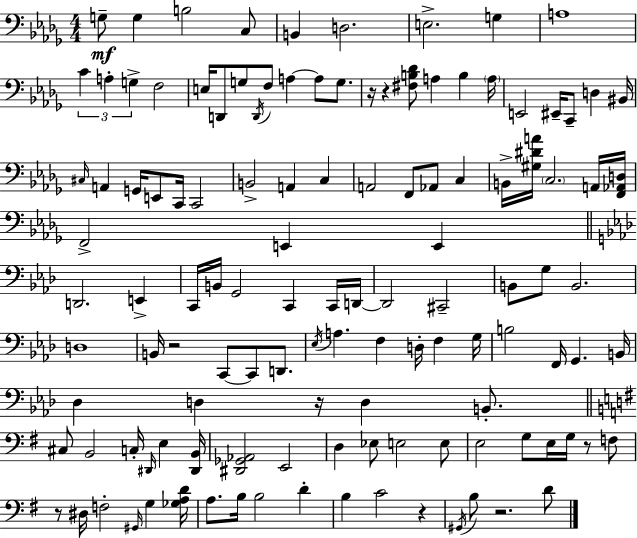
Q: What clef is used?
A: bass